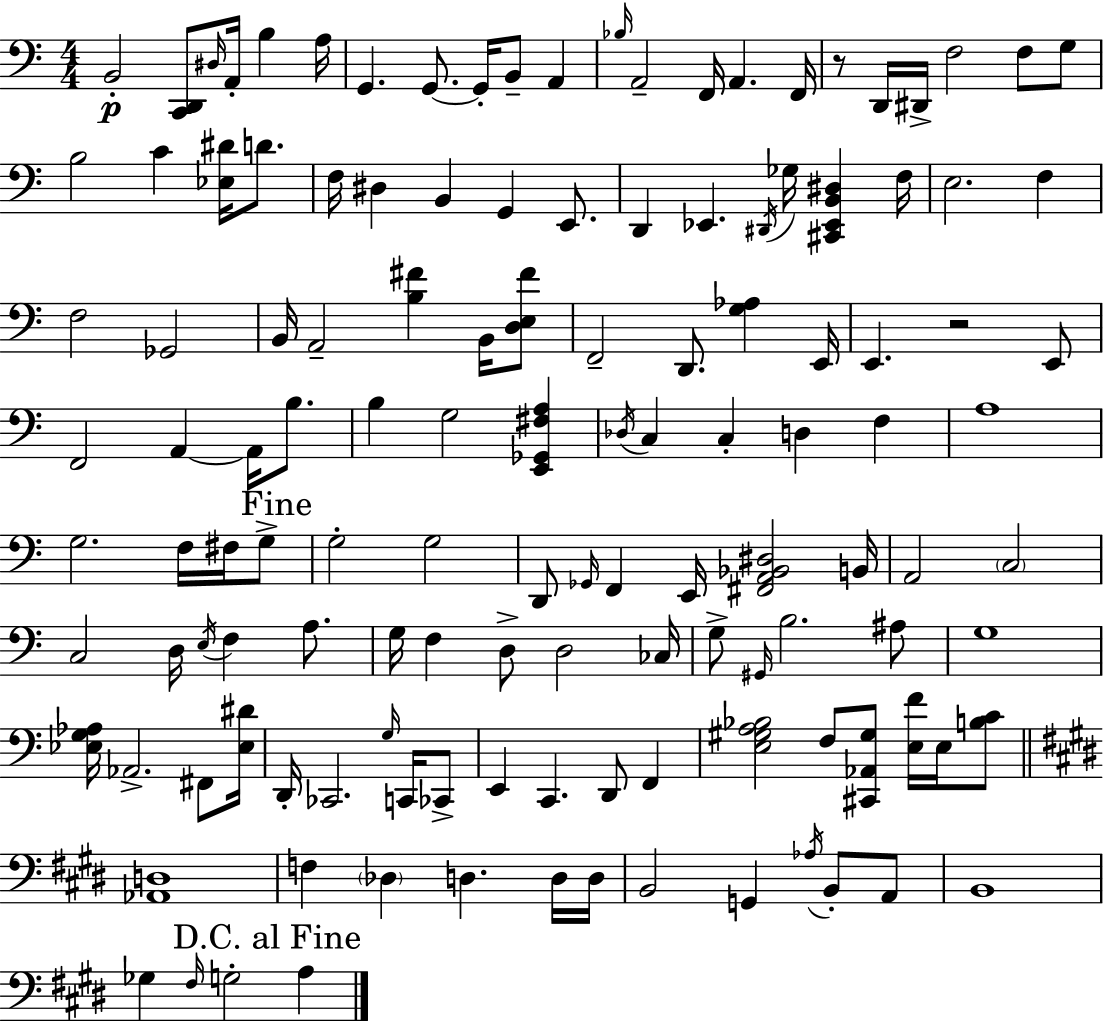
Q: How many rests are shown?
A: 2